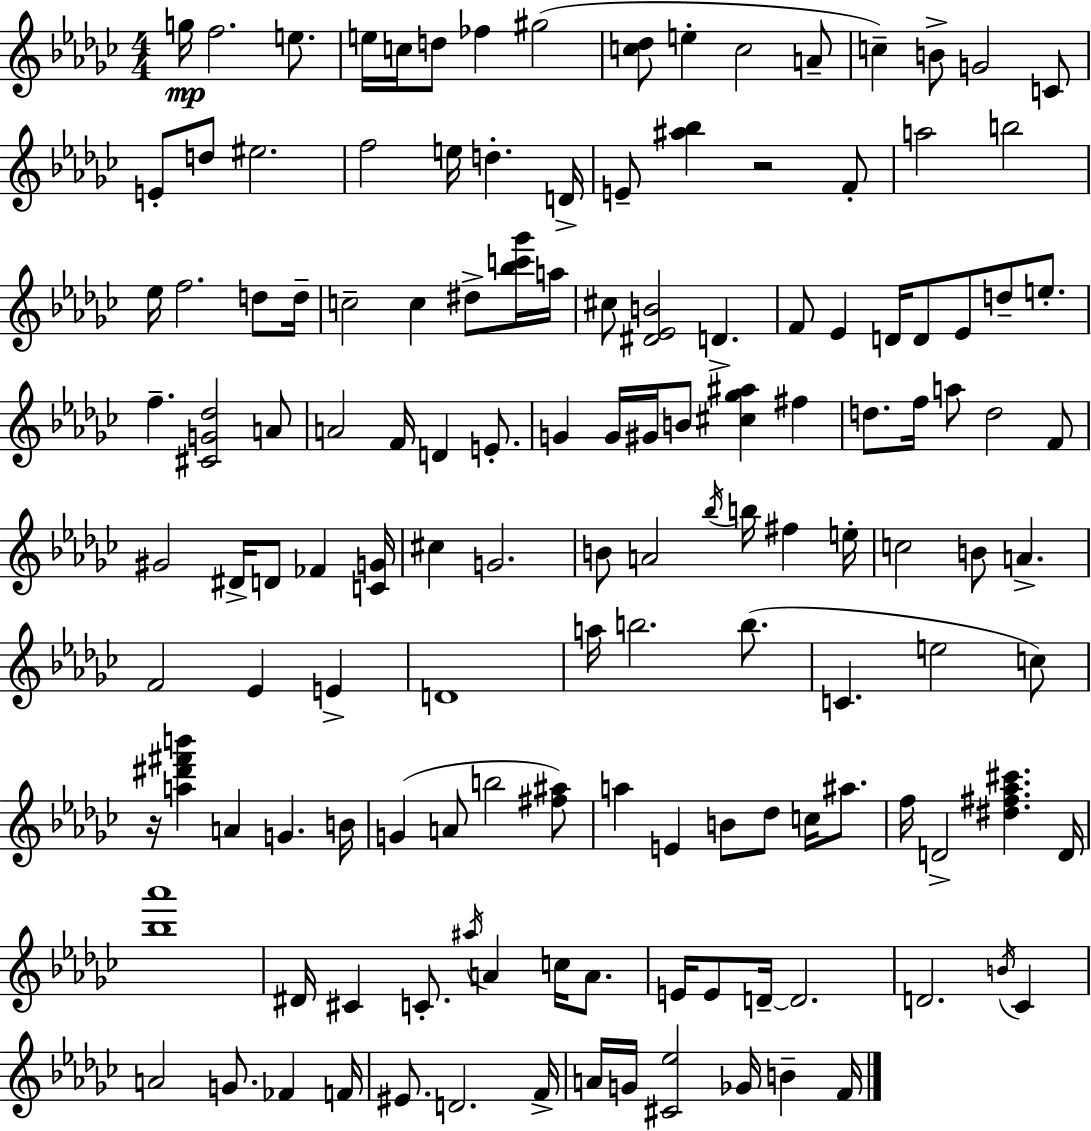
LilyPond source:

{
  \clef treble
  \numericTimeSignature
  \time 4/4
  \key ees \minor
  g''16\mp f''2. e''8. | e''16 c''16 d''8 fes''4 gis''2( | <c'' des''>8 e''4-. c''2 a'8-- | c''4--) b'8-> g'2 c'8 | \break e'8-. d''8 eis''2. | f''2 e''16 d''4.-. d'16-> | e'8-- <ais'' bes''>4 r2 f'8-. | a''2 b''2 | \break ees''16 f''2. d''8 d''16-- | c''2-- c''4 dis''8-> <bes'' c''' ges'''>16 a''16 | cis''8 <dis' ees' b'>2 d'4.-> | f'8 ees'4 d'16 d'8 ees'8 d''8-- e''8.-. | \break f''4.-- <cis' g' des''>2 a'8 | a'2 f'16 d'4 e'8.-. | g'4 g'16 gis'16 b'8 <cis'' ges'' ais''>4 fis''4 | d''8. f''16 a''8 d''2 f'8 | \break gis'2 dis'16-> d'8 fes'4 <c' g'>16 | cis''4 g'2. | b'8 a'2 \acciaccatura { bes''16 } b''16 fis''4 e''16-. | c''2 b'8 a'4.-> | \break f'2 ees'4 e'4-> | d'1 | a''16 b''2. b''8.( | c'4. e''2 c''8) | \break r16 <a'' dis''' fis''' b'''>4 a'4 g'4. b'16 | g'4( a'8 b''2 <fis'' ais''>8) | a''4 e'4 b'8 des''8 c''16 ais''8. | f''16 d'2-> <dis'' fis'' aes'' cis'''>4. d'16 | \break <bes'' aes'''>1 | dis'16 cis'4 c'8.-. \acciaccatura { ais''16 } a'4 c''16 a'8. | e'16 e'8 d'16--~ d'2. | d'2. \acciaccatura { b'16 } ces'4 | \break a'2 g'8. fes'4 f'16 | eis'8. d'2. f'16-> | a'16 g'16 <cis' ees''>2 ges'16 b'4-- f'16 | \bar "|."
}